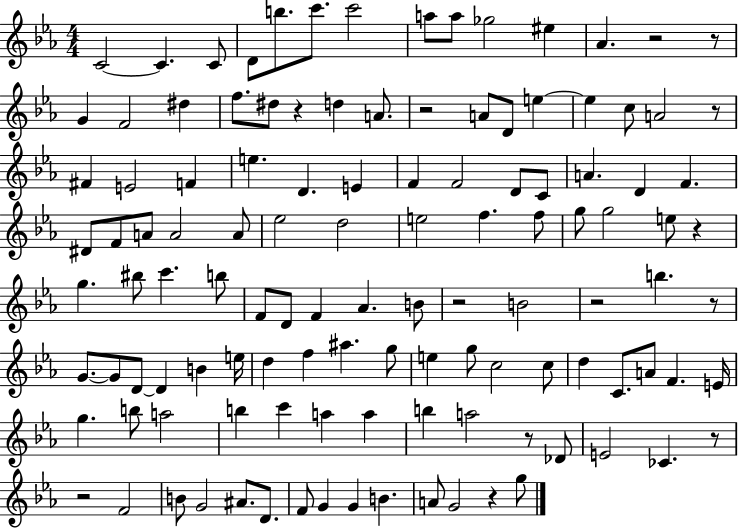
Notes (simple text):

C4/h C4/q. C4/e D4/e B5/e. C6/e. C6/h A5/e A5/e Gb5/h E#5/q Ab4/q. R/h R/e G4/q F4/h D#5/q F5/e. D#5/e R/q D5/q A4/e. R/h A4/e D4/e E5/q E5/q C5/e A4/h R/e F#4/q E4/h F4/q E5/q. D4/q. E4/q F4/q F4/h D4/e C4/e A4/q. D4/q F4/q. D#4/e F4/e A4/e A4/h A4/e Eb5/h D5/h E5/h F5/q. F5/e G5/e G5/h E5/e R/q G5/q. B#5/e C6/q. B5/e F4/e D4/e F4/q Ab4/q. B4/e R/h B4/h R/h B5/q. R/e G4/e. G4/e D4/e D4/q B4/q E5/s D5/q F5/q A#5/q. G5/e E5/q G5/e C5/h C5/e D5/q C4/e. A4/e F4/q. E4/s G5/q. B5/e A5/h B5/q C6/q A5/q A5/q B5/q A5/h R/e Db4/e E4/h Cb4/q. R/e R/h F4/h B4/e G4/h A#4/e. D4/e. F4/e G4/q G4/q B4/q. A4/e G4/h R/q G5/e